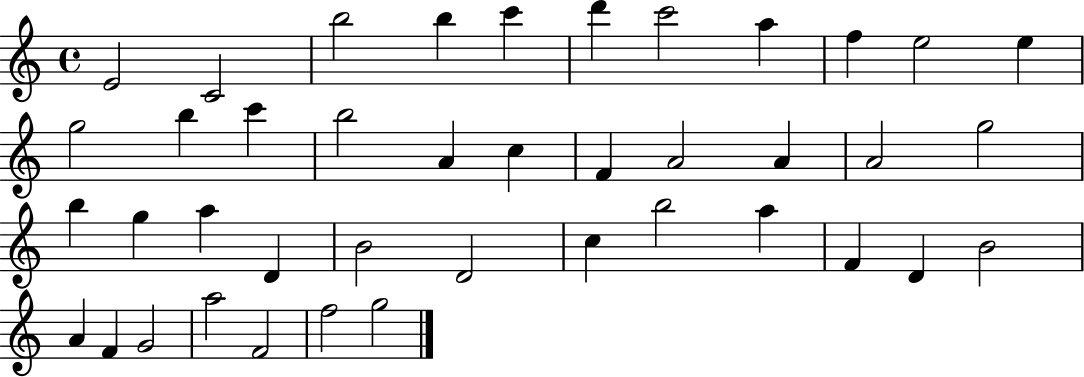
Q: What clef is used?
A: treble